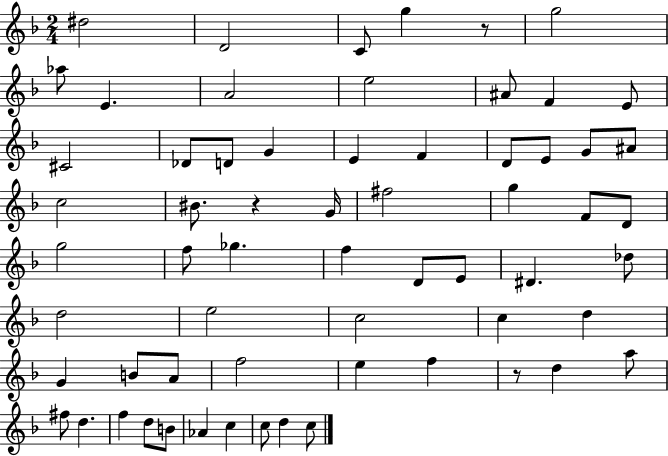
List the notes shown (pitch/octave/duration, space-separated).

D#5/h D4/h C4/e G5/q R/e G5/h Ab5/e E4/q. A4/h E5/h A#4/e F4/q E4/e C#4/h Db4/e D4/e G4/q E4/q F4/q D4/e E4/e G4/e A#4/e C5/h B#4/e. R/q G4/s F#5/h G5/q F4/e D4/e G5/h F5/e Gb5/q. F5/q D4/e E4/e D#4/q. Db5/e D5/h E5/h C5/h C5/q D5/q G4/q B4/e A4/e F5/h E5/q F5/q R/e D5/q A5/e F#5/e D5/q. F5/q D5/e B4/e Ab4/q C5/q C5/e D5/q C5/e